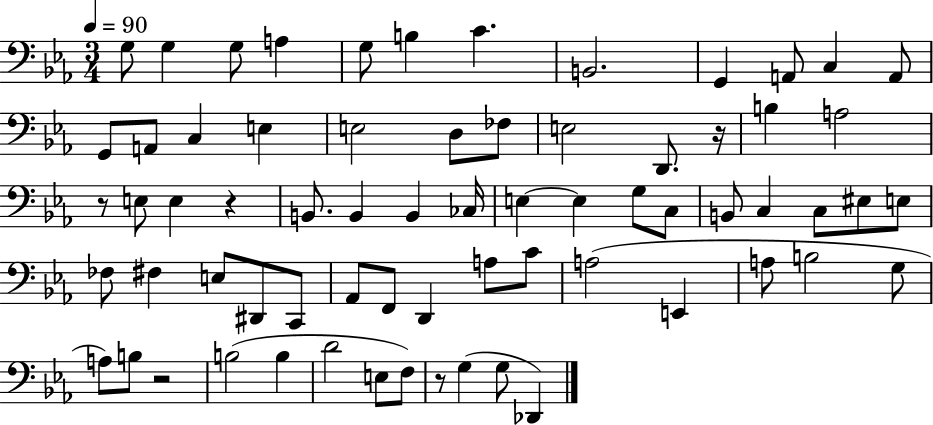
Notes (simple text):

G3/e G3/q G3/e A3/q G3/e B3/q C4/q. B2/h. G2/q A2/e C3/q A2/e G2/e A2/e C3/q E3/q E3/h D3/e Fb3/e E3/h D2/e. R/s B3/q A3/h R/e E3/e E3/q R/q B2/e. B2/q B2/q Cb3/s E3/q E3/q G3/e C3/e B2/e C3/q C3/e E#3/e E3/e Fb3/e F#3/q E3/e D#2/e C2/e Ab2/e F2/e D2/q A3/e C4/e A3/h E2/q A3/e B3/h G3/e A3/e B3/e R/h B3/h B3/q D4/h E3/e F3/e R/e G3/q G3/e Db2/q